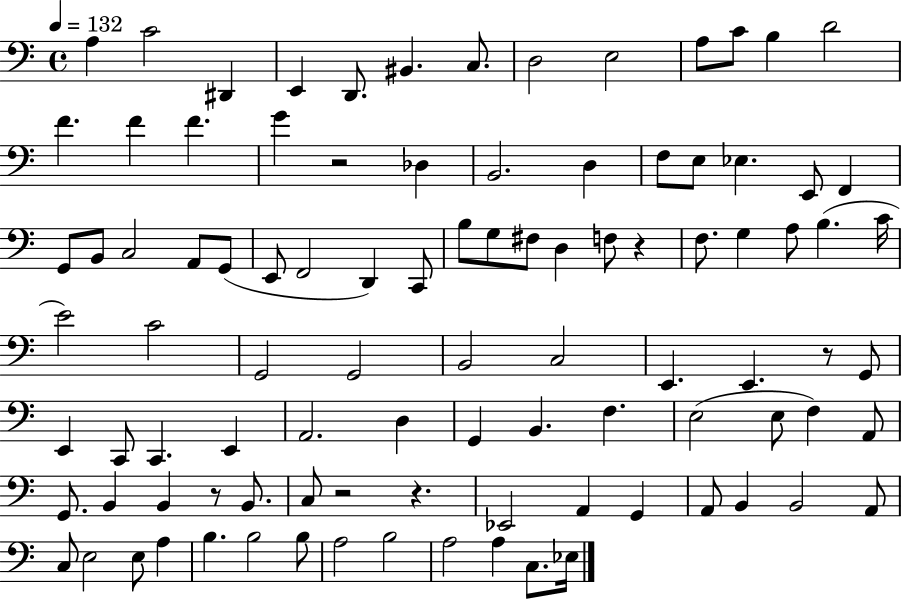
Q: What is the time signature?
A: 4/4